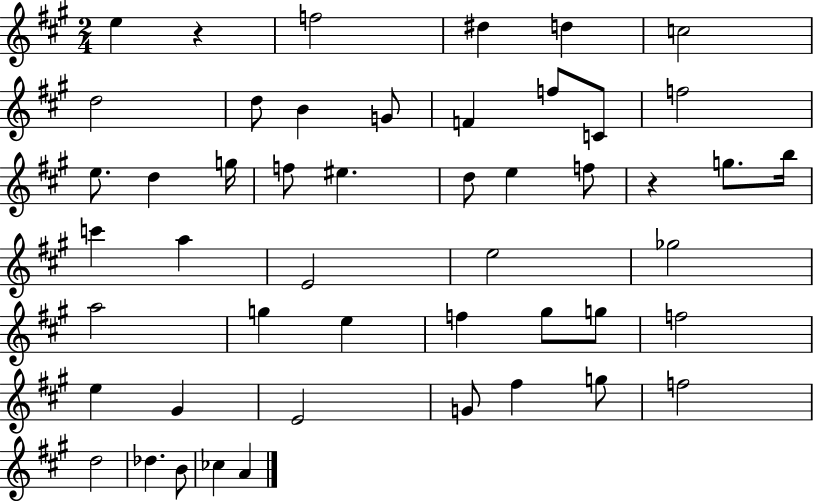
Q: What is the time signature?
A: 2/4